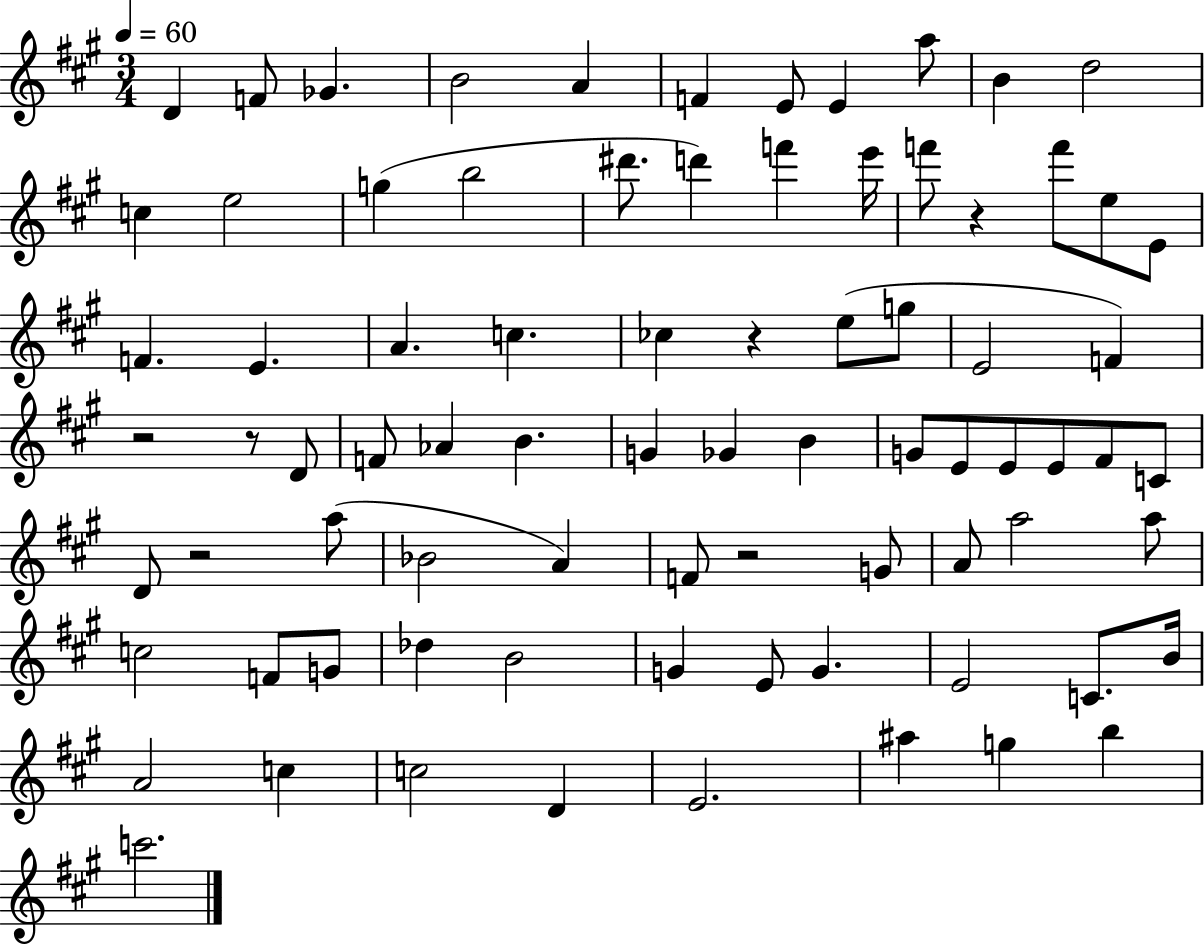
X:1
T:
M:3/4
L:1/8
Q:1/4=60
K:A
D2 =F _G3 | B4 A2 | =F2 E E2 a | B2 d4 |
=c2 e4 | (=g2 b4 | ^d'3/2 =d'2) =f'2 e'/2 | =f' z2 =f' e E |
=F3 E3 | A3 =c3 | _c2 z2 (e =g | E4 =F2) |
z4 z D | =F _A2 B3 | =G2 _G2 B2 | =G E E E F =C |
D z4 (a | _B4 A2) | =F z4 =G | A a4 a |
=c4 =F =G | _d2 B4 | =G2 E =G3 | E4 =C3/2 B/2 |
A4 =c2 | =c4 D2 | E6 | ^a2 =g2 b2 |
=c'6 |]